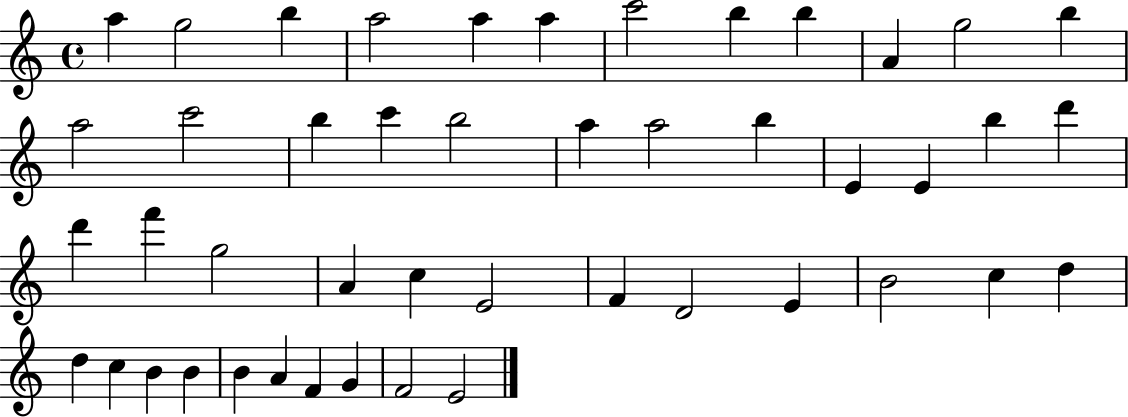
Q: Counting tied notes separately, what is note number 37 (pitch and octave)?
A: D5